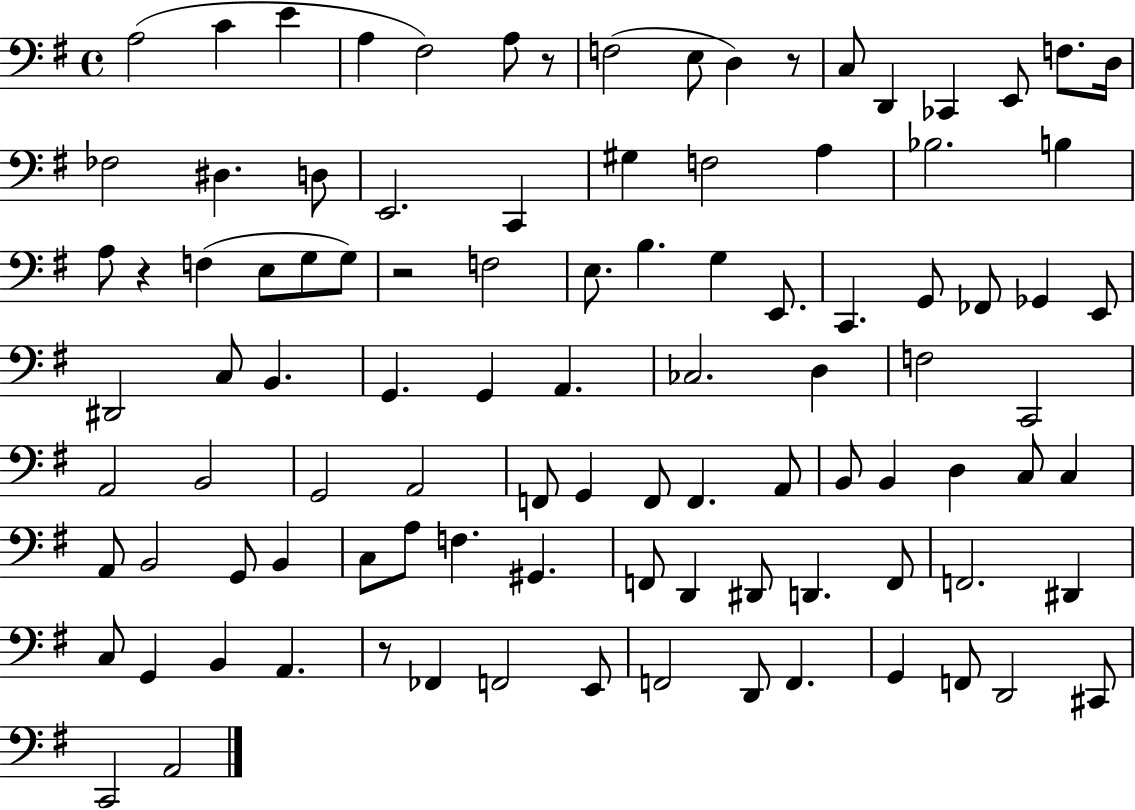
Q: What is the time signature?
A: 4/4